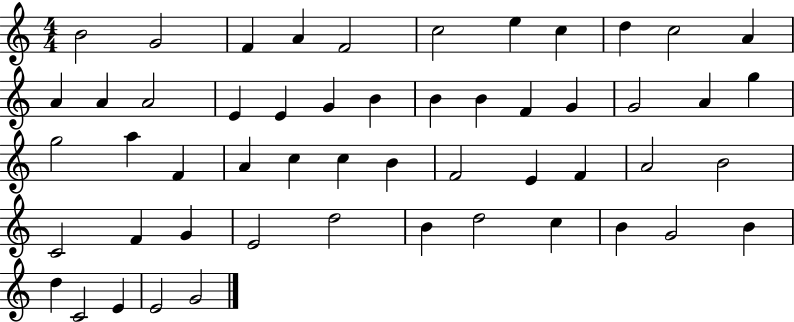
{
  \clef treble
  \numericTimeSignature
  \time 4/4
  \key c \major
  b'2 g'2 | f'4 a'4 f'2 | c''2 e''4 c''4 | d''4 c''2 a'4 | \break a'4 a'4 a'2 | e'4 e'4 g'4 b'4 | b'4 b'4 f'4 g'4 | g'2 a'4 g''4 | \break g''2 a''4 f'4 | a'4 c''4 c''4 b'4 | f'2 e'4 f'4 | a'2 b'2 | \break c'2 f'4 g'4 | e'2 d''2 | b'4 d''2 c''4 | b'4 g'2 b'4 | \break d''4 c'2 e'4 | e'2 g'2 | \bar "|."
}